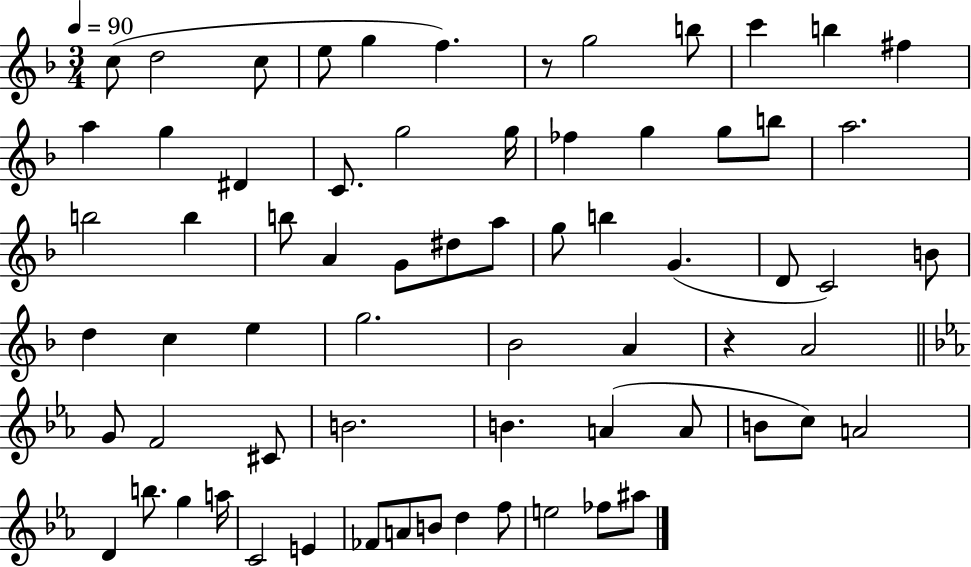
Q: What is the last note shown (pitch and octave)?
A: A#5